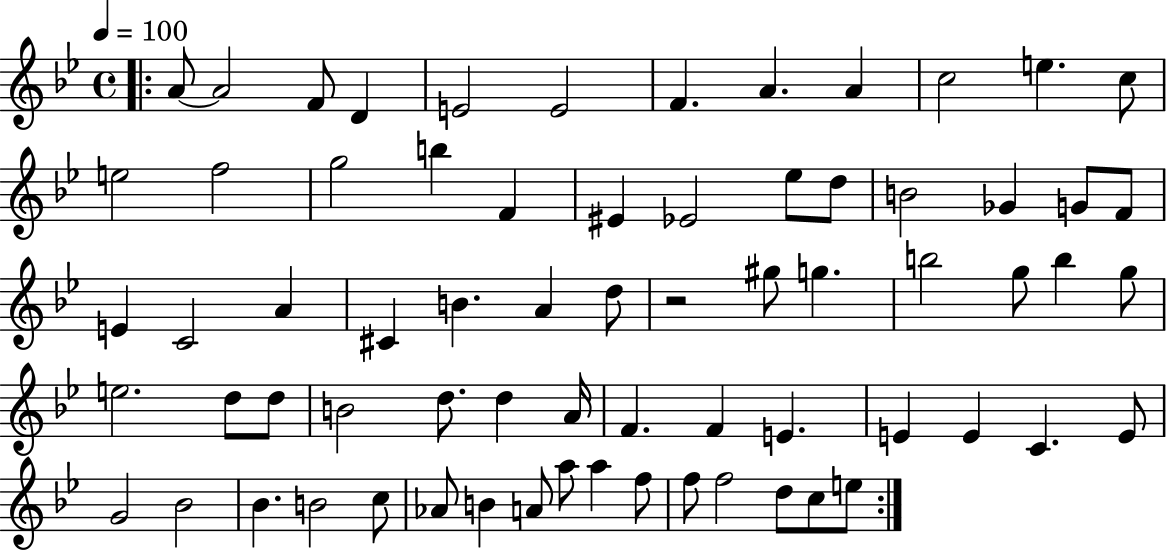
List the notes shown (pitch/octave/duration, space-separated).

A4/e A4/h F4/e D4/q E4/h E4/h F4/q. A4/q. A4/q C5/h E5/q. C5/e E5/h F5/h G5/h B5/q F4/q E#4/q Eb4/h Eb5/e D5/e B4/h Gb4/q G4/e F4/e E4/q C4/h A4/q C#4/q B4/q. A4/q D5/e R/h G#5/e G5/q. B5/h G5/e B5/q G5/e E5/h. D5/e D5/e B4/h D5/e. D5/q A4/s F4/q. F4/q E4/q. E4/q E4/q C4/q. E4/e G4/h Bb4/h Bb4/q. B4/h C5/e Ab4/e B4/q A4/e A5/e A5/q F5/e F5/e F5/h D5/e C5/e E5/e